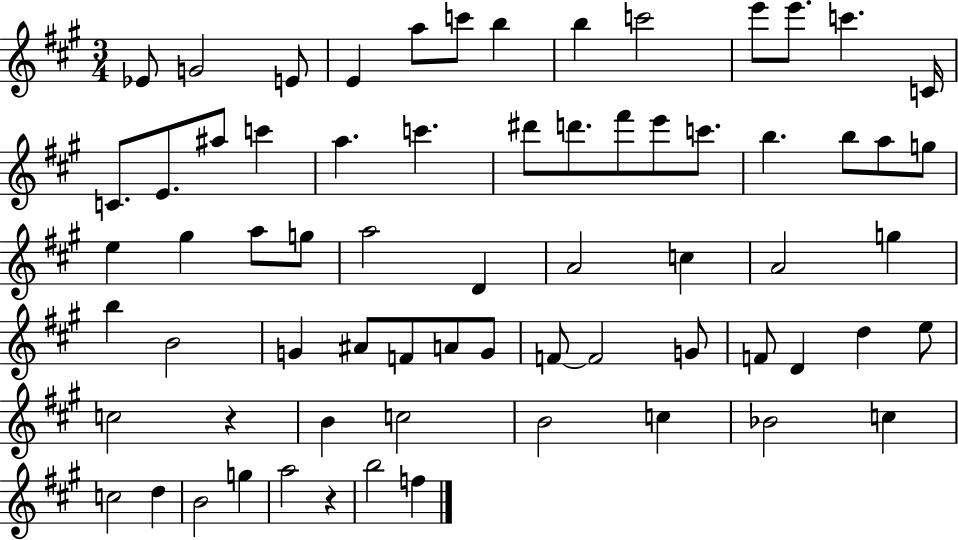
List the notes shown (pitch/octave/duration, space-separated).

Eb4/e G4/h E4/e E4/q A5/e C6/e B5/q B5/q C6/h E6/e E6/e. C6/q. C4/s C4/e. E4/e. A#5/e C6/q A5/q. C6/q. D#6/e D6/e. F#6/e E6/e C6/e. B5/q. B5/e A5/e G5/e E5/q G#5/q A5/e G5/e A5/h D4/q A4/h C5/q A4/h G5/q B5/q B4/h G4/q A#4/e F4/e A4/e G4/e F4/e F4/h G4/e F4/e D4/q D5/q E5/e C5/h R/q B4/q C5/h B4/h C5/q Bb4/h C5/q C5/h D5/q B4/h G5/q A5/h R/q B5/h F5/q